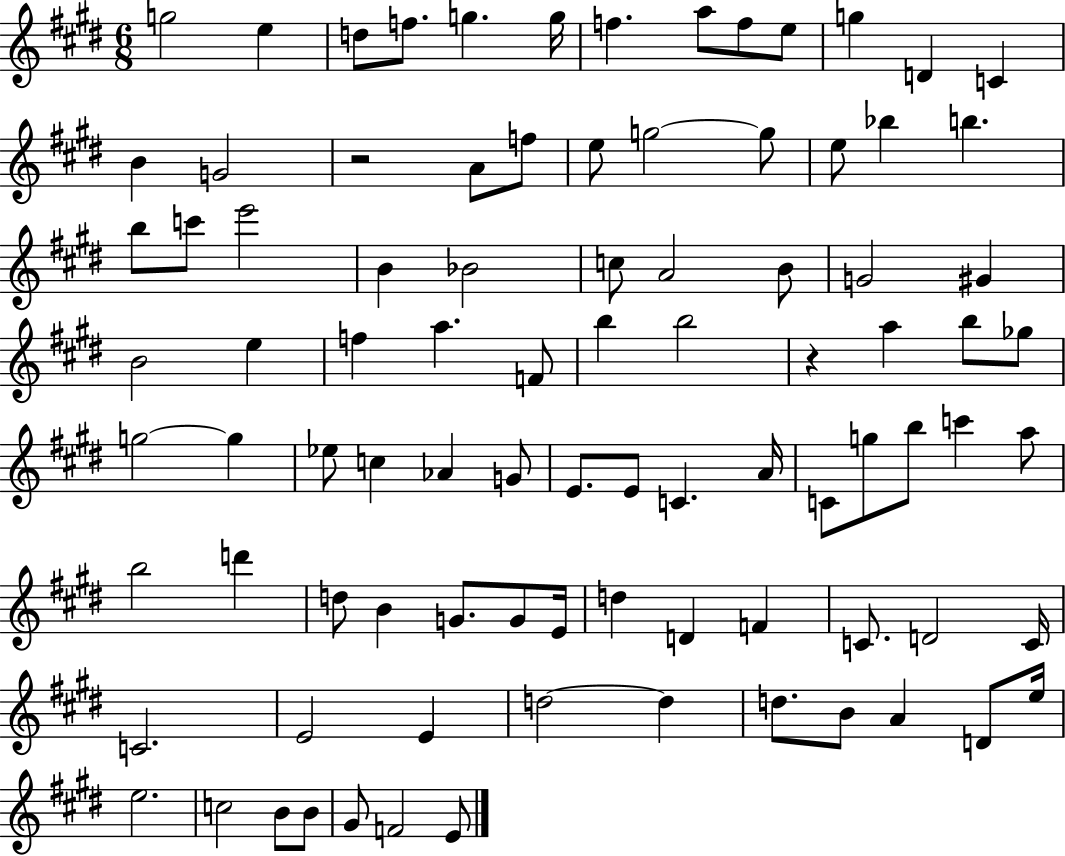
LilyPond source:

{
  \clef treble
  \numericTimeSignature
  \time 6/8
  \key e \major
  g''2 e''4 | d''8 f''8. g''4. g''16 | f''4. a''8 f''8 e''8 | g''4 d'4 c'4 | \break b'4 g'2 | r2 a'8 f''8 | e''8 g''2~ g''8 | e''8 bes''4 b''4. | \break b''8 c'''8 e'''2 | b'4 bes'2 | c''8 a'2 b'8 | g'2 gis'4 | \break b'2 e''4 | f''4 a''4. f'8 | b''4 b''2 | r4 a''4 b''8 ges''8 | \break g''2~ g''4 | ees''8 c''4 aes'4 g'8 | e'8. e'8 c'4. a'16 | c'8 g''8 b''8 c'''4 a''8 | \break b''2 d'''4 | d''8 b'4 g'8. g'8 e'16 | d''4 d'4 f'4 | c'8. d'2 c'16 | \break c'2. | e'2 e'4 | d''2~ d''4 | d''8. b'8 a'4 d'8 e''16 | \break e''2. | c''2 b'8 b'8 | gis'8 f'2 e'8 | \bar "|."
}